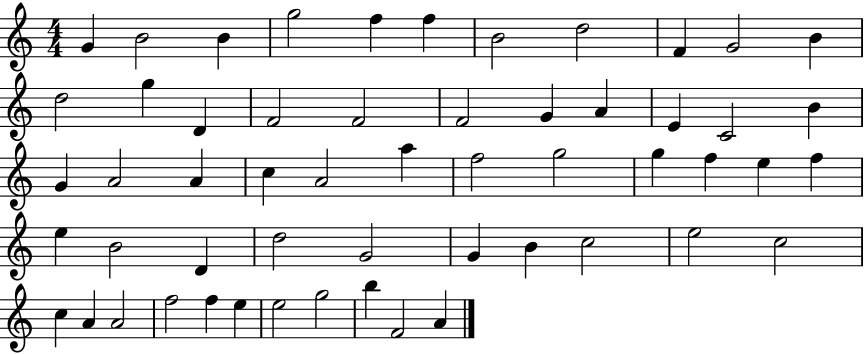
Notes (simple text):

G4/q B4/h B4/q G5/h F5/q F5/q B4/h D5/h F4/q G4/h B4/q D5/h G5/q D4/q F4/h F4/h F4/h G4/q A4/q E4/q C4/h B4/q G4/q A4/h A4/q C5/q A4/h A5/q F5/h G5/h G5/q F5/q E5/q F5/q E5/q B4/h D4/q D5/h G4/h G4/q B4/q C5/h E5/h C5/h C5/q A4/q A4/h F5/h F5/q E5/q E5/h G5/h B5/q F4/h A4/q